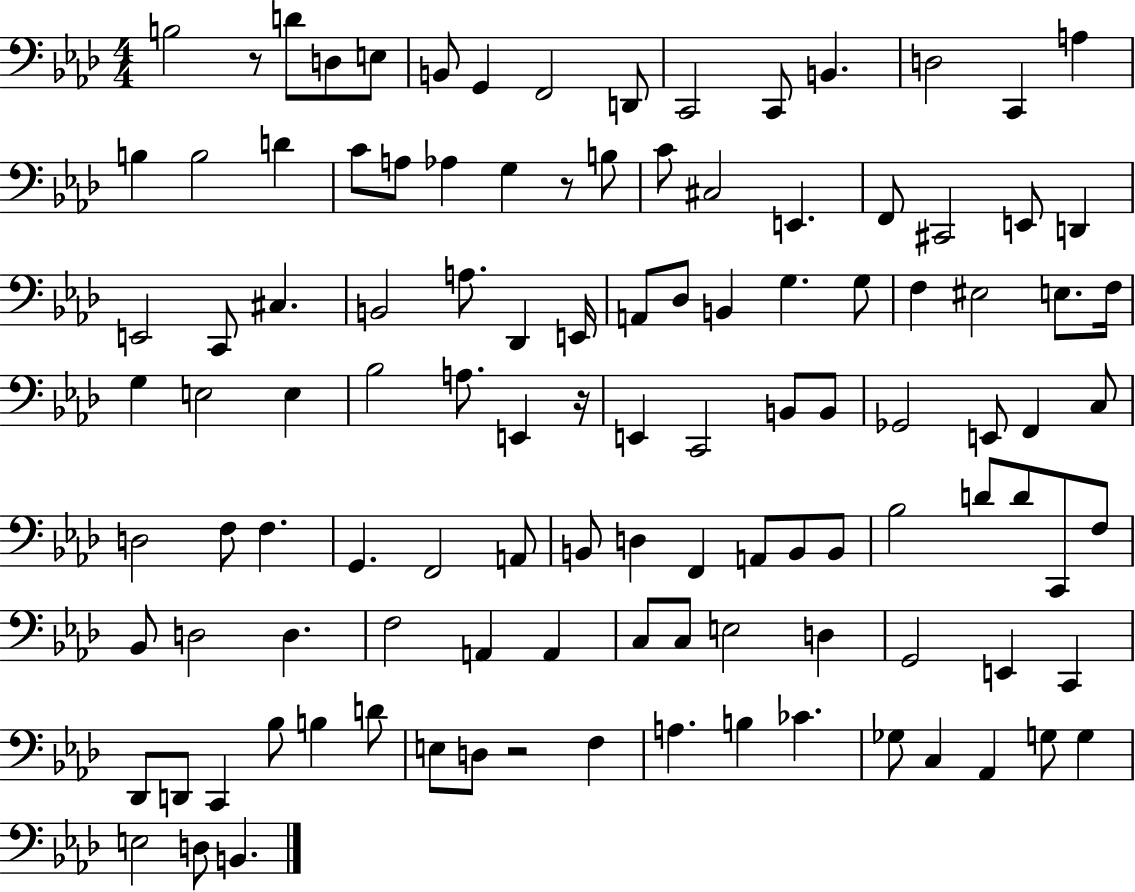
B3/h R/e D4/e D3/e E3/e B2/e G2/q F2/h D2/e C2/h C2/e B2/q. D3/h C2/q A3/q B3/q B3/h D4/q C4/e A3/e Ab3/q G3/q R/e B3/e C4/e C#3/h E2/q. F2/e C#2/h E2/e D2/q E2/h C2/e C#3/q. B2/h A3/e. Db2/q E2/s A2/e Db3/e B2/q G3/q. G3/e F3/q E#3/h E3/e. F3/s G3/q E3/h E3/q Bb3/h A3/e. E2/q R/s E2/q C2/h B2/e B2/e Gb2/h E2/e F2/q C3/e D3/h F3/e F3/q. G2/q. F2/h A2/e B2/e D3/q F2/q A2/e B2/e B2/e Bb3/h D4/e D4/e C2/e F3/e Bb2/e D3/h D3/q. F3/h A2/q A2/q C3/e C3/e E3/h D3/q G2/h E2/q C2/q Db2/e D2/e C2/q Bb3/e B3/q D4/e E3/e D3/e R/h F3/q A3/q. B3/q Cb4/q. Gb3/e C3/q Ab2/q G3/e G3/q E3/h D3/e B2/q.